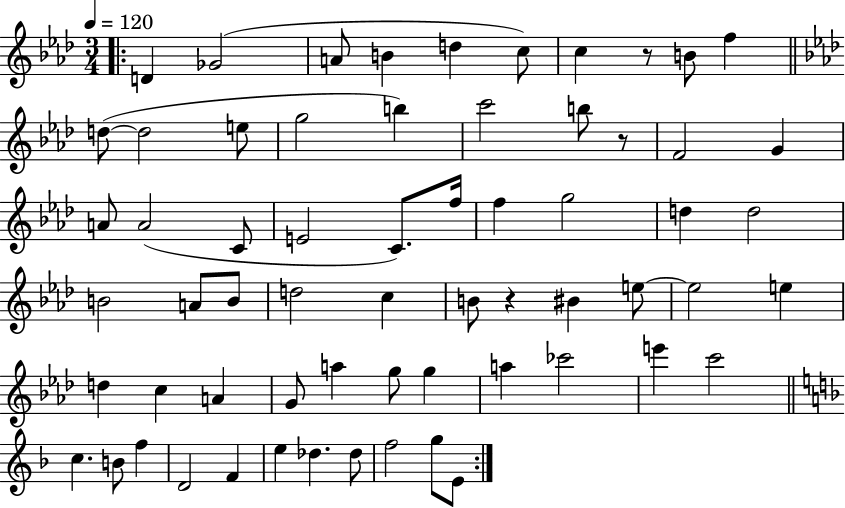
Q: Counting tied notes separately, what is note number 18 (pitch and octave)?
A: G4